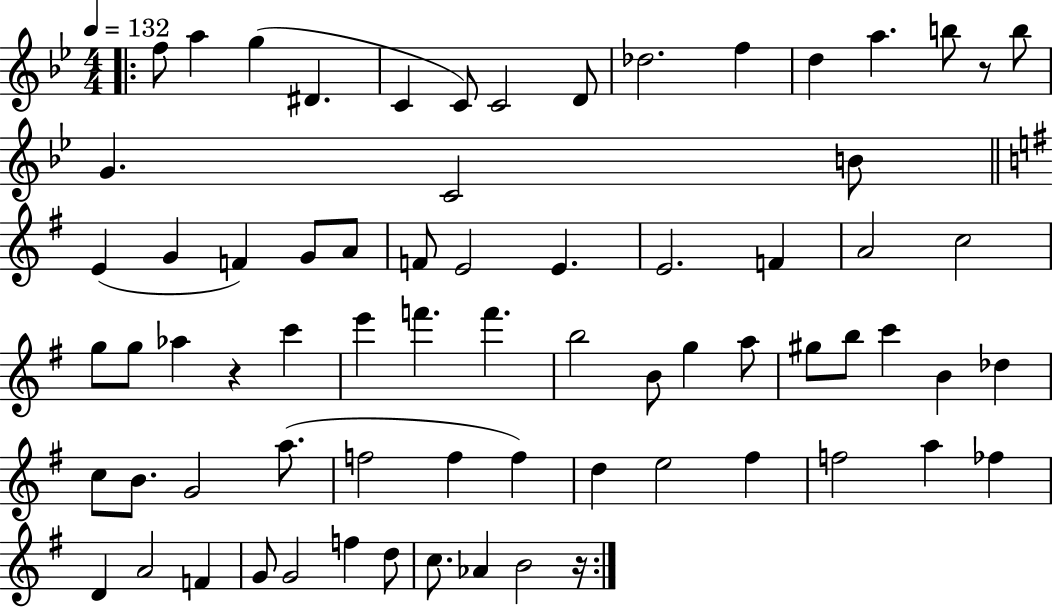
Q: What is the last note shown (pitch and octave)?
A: B4